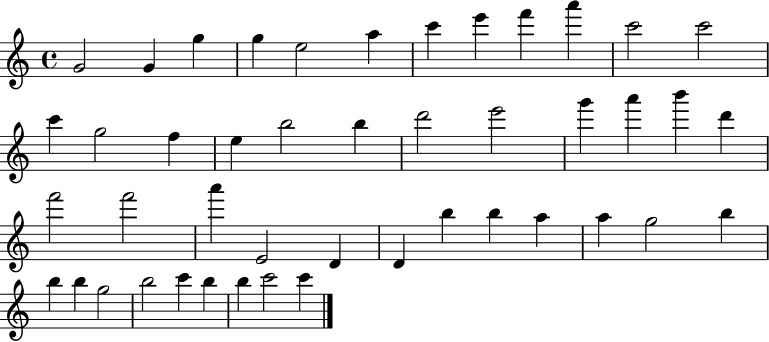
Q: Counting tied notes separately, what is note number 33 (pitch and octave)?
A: A5